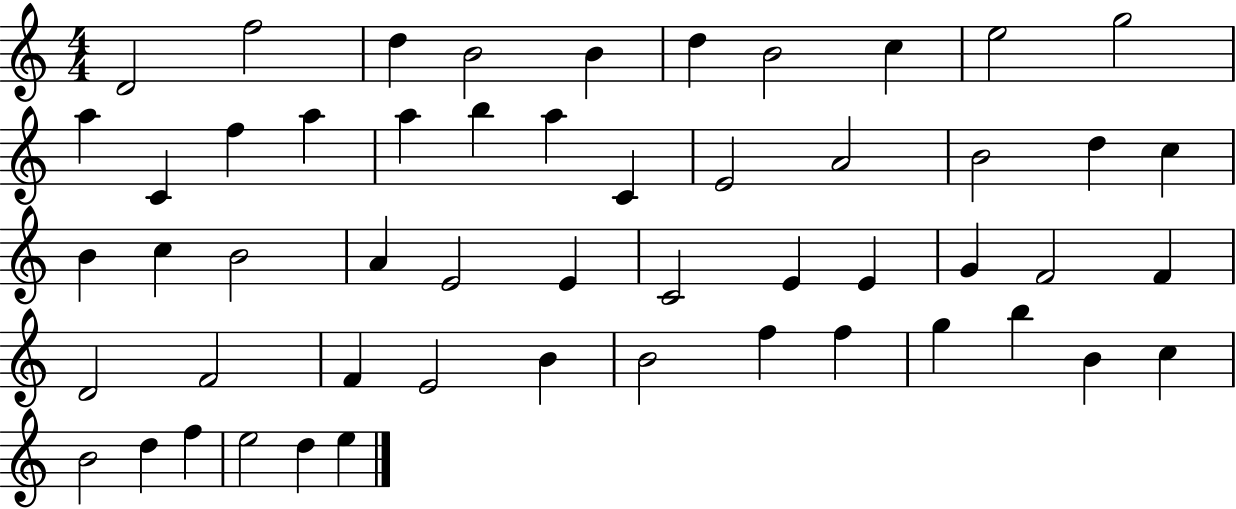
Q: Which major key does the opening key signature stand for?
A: C major